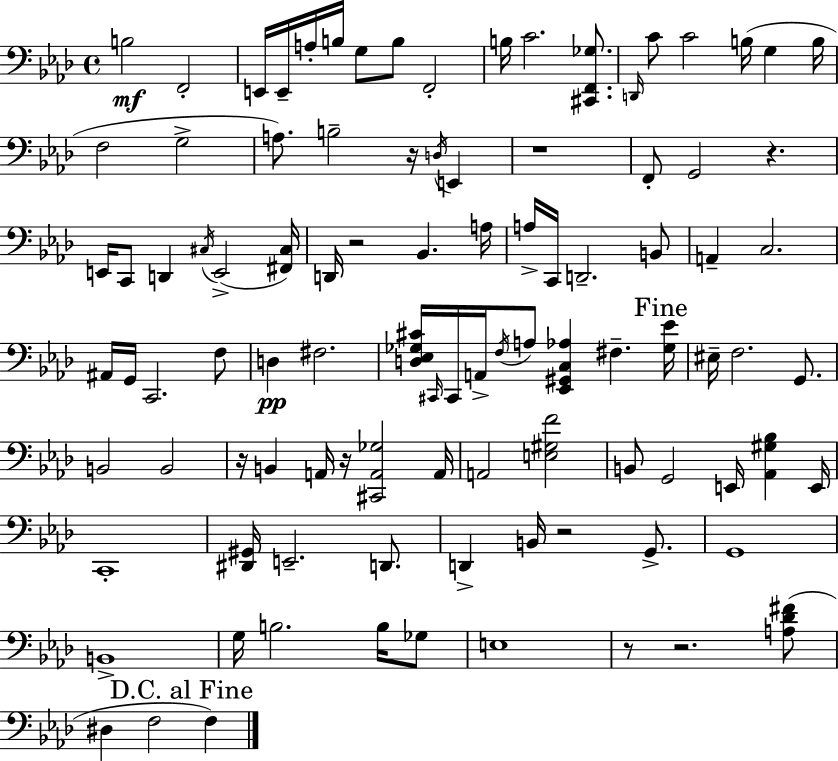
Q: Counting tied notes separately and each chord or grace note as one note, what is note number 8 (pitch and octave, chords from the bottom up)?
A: B3